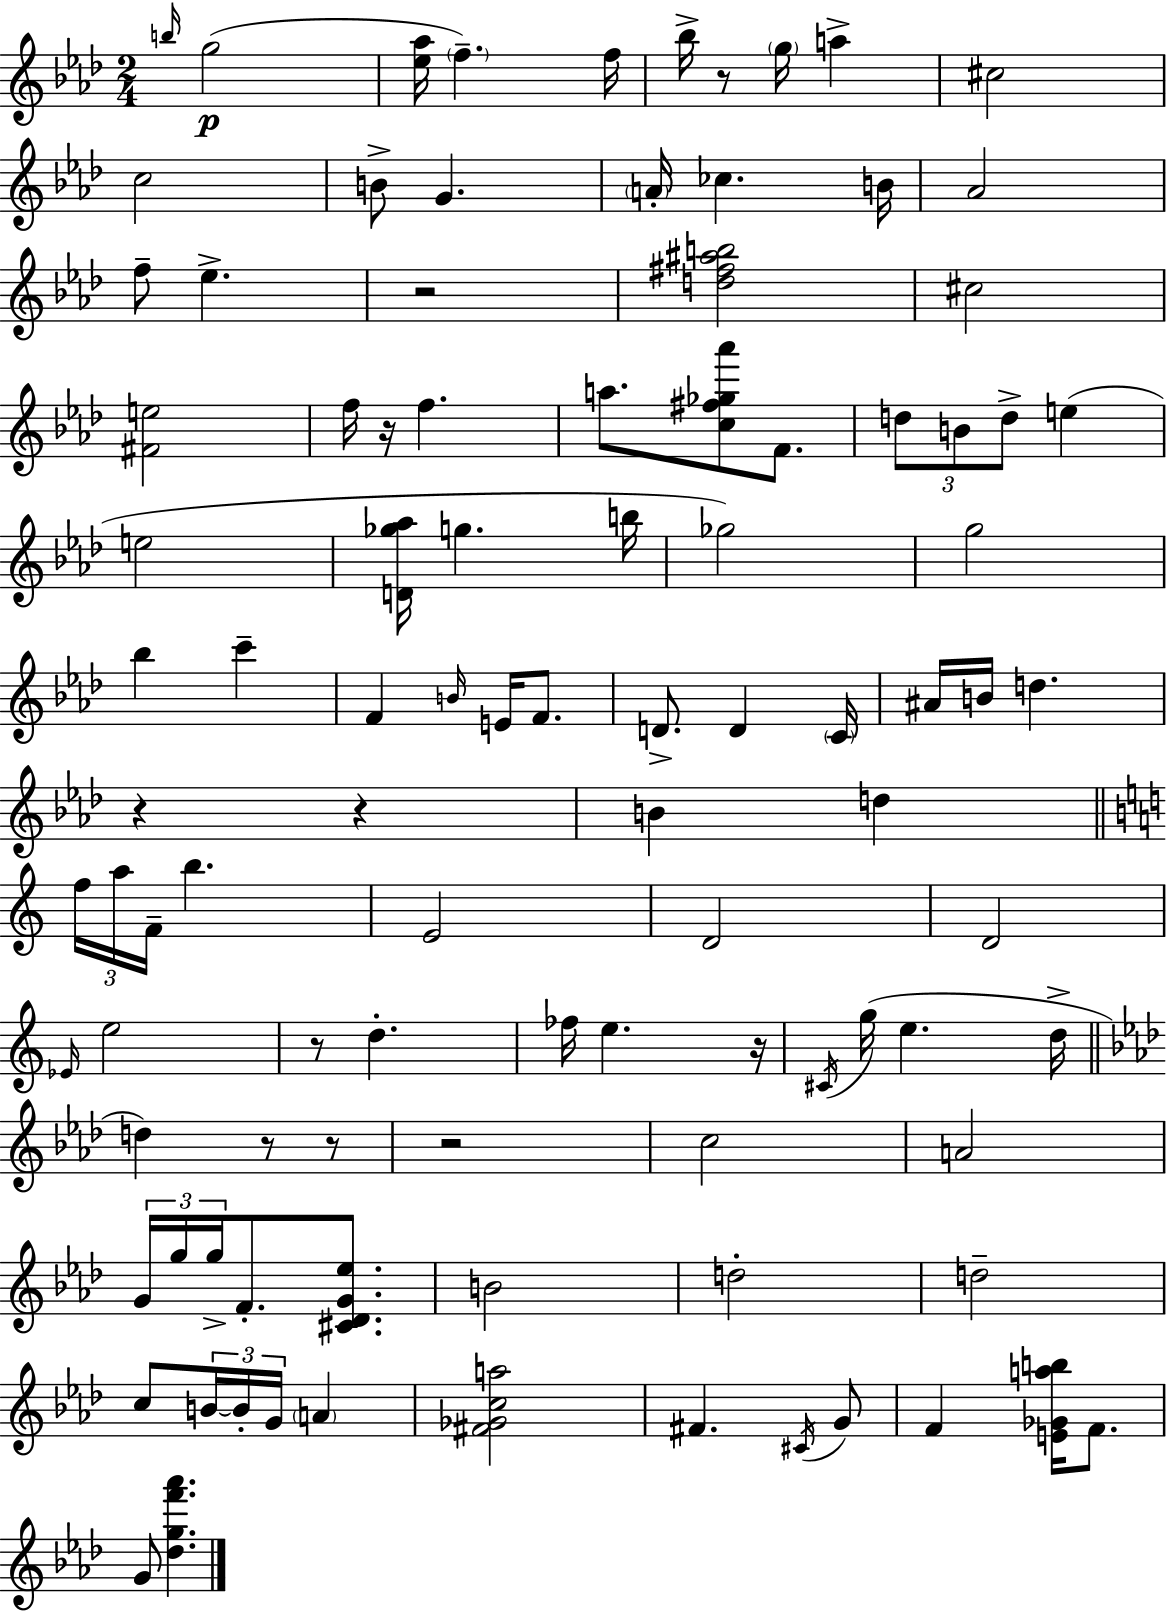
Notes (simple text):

{B5/s} G5/h [Eb5,Ab5]/s F5/q. F5/s Bb5/s R/e G5/s A5/q C#5/h C5/h B4/e G4/q. A4/s Cb5/q. B4/s Ab4/h F5/e Eb5/q. R/h [D5,F#5,A#5,B5]/h C#5/h [F#4,E5]/h F5/s R/s F5/q. A5/e. [C5,F#5,Gb5,Ab6]/e F4/e. 3(D5/e B4/e D5/e) E5/q E5/h [D4,Gb5,Ab5]/s G5/q. B5/s Gb5/h G5/h Bb5/q C6/q F4/q {B4/s} E4/s F4/e. D4/e. D4/q C4/s A#4/s B4/s D5/q. R/q R/q B4/q D5/q 3(F5/s A5/s F4/s) B5/q. E4/h D4/h D4/h {Eb4/s} E5/h R/e D5/q. Fb5/s E5/q. R/s {C#4/s} G5/s E5/q. D5/s D5/q R/e R/e R/h C5/h A4/h 3(G4/s G5/s G5/s) F4/e. [C#4,Db4,G4,Eb5]/e. B4/h D5/h D5/h C5/e 3(B4/s B4/s G4/s) A4/q [F#4,Gb4,C5,A5]/h F#4/q. {C#4/s} G4/e F4/q [E4,Gb4,A5,B5]/s F4/e. G4/e [Db5,G5,F6,Ab6]/q.